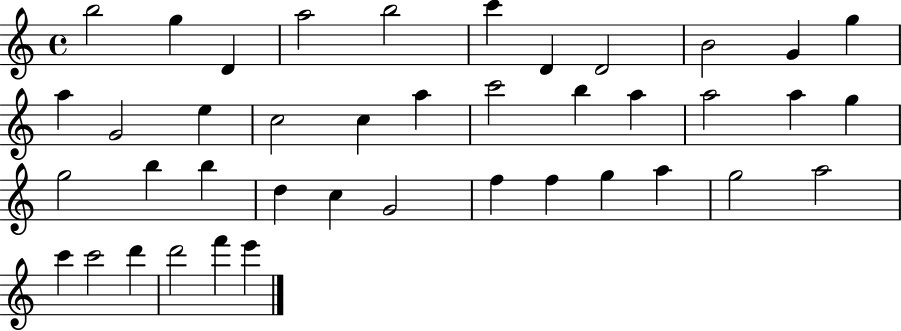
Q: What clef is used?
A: treble